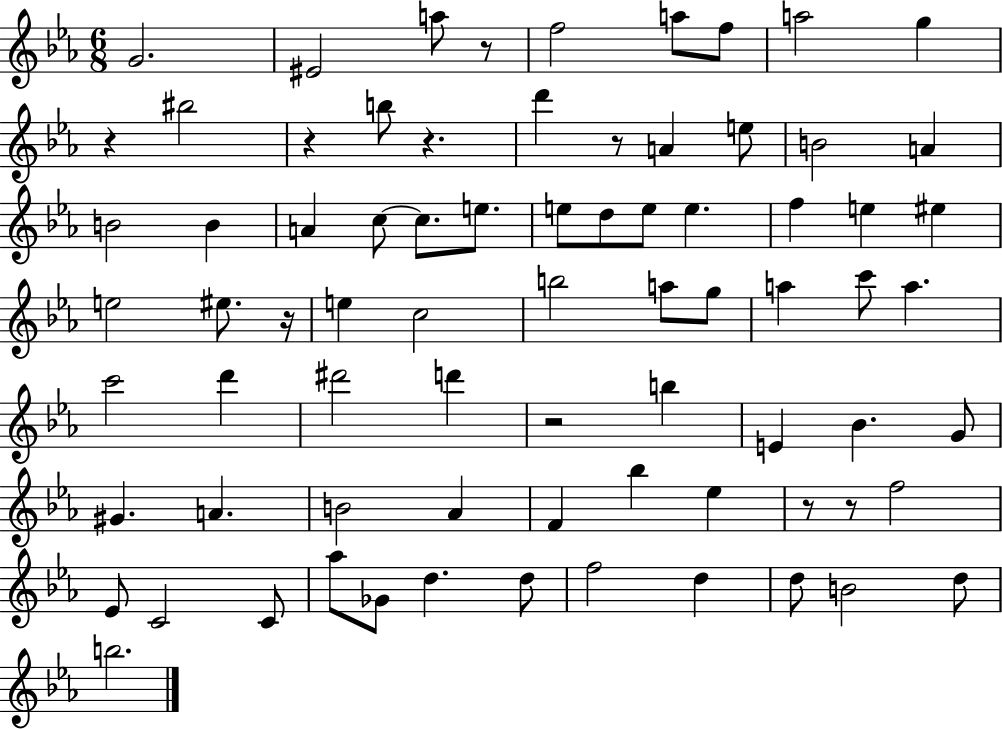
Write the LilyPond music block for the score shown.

{
  \clef treble
  \numericTimeSignature
  \time 6/8
  \key ees \major
  g'2. | eis'2 a''8 r8 | f''2 a''8 f''8 | a''2 g''4 | \break r4 bis''2 | r4 b''8 r4. | d'''4 r8 a'4 e''8 | b'2 a'4 | \break b'2 b'4 | a'4 c''8~ c''8. e''8. | e''8 d''8 e''8 e''4. | f''4 e''4 eis''4 | \break e''2 eis''8. r16 | e''4 c''2 | b''2 a''8 g''8 | a''4 c'''8 a''4. | \break c'''2 d'''4 | dis'''2 d'''4 | r2 b''4 | e'4 bes'4. g'8 | \break gis'4. a'4. | b'2 aes'4 | f'4 bes''4 ees''4 | r8 r8 f''2 | \break ees'8 c'2 c'8 | aes''8 ges'8 d''4. d''8 | f''2 d''4 | d''8 b'2 d''8 | \break b''2. | \bar "|."
}